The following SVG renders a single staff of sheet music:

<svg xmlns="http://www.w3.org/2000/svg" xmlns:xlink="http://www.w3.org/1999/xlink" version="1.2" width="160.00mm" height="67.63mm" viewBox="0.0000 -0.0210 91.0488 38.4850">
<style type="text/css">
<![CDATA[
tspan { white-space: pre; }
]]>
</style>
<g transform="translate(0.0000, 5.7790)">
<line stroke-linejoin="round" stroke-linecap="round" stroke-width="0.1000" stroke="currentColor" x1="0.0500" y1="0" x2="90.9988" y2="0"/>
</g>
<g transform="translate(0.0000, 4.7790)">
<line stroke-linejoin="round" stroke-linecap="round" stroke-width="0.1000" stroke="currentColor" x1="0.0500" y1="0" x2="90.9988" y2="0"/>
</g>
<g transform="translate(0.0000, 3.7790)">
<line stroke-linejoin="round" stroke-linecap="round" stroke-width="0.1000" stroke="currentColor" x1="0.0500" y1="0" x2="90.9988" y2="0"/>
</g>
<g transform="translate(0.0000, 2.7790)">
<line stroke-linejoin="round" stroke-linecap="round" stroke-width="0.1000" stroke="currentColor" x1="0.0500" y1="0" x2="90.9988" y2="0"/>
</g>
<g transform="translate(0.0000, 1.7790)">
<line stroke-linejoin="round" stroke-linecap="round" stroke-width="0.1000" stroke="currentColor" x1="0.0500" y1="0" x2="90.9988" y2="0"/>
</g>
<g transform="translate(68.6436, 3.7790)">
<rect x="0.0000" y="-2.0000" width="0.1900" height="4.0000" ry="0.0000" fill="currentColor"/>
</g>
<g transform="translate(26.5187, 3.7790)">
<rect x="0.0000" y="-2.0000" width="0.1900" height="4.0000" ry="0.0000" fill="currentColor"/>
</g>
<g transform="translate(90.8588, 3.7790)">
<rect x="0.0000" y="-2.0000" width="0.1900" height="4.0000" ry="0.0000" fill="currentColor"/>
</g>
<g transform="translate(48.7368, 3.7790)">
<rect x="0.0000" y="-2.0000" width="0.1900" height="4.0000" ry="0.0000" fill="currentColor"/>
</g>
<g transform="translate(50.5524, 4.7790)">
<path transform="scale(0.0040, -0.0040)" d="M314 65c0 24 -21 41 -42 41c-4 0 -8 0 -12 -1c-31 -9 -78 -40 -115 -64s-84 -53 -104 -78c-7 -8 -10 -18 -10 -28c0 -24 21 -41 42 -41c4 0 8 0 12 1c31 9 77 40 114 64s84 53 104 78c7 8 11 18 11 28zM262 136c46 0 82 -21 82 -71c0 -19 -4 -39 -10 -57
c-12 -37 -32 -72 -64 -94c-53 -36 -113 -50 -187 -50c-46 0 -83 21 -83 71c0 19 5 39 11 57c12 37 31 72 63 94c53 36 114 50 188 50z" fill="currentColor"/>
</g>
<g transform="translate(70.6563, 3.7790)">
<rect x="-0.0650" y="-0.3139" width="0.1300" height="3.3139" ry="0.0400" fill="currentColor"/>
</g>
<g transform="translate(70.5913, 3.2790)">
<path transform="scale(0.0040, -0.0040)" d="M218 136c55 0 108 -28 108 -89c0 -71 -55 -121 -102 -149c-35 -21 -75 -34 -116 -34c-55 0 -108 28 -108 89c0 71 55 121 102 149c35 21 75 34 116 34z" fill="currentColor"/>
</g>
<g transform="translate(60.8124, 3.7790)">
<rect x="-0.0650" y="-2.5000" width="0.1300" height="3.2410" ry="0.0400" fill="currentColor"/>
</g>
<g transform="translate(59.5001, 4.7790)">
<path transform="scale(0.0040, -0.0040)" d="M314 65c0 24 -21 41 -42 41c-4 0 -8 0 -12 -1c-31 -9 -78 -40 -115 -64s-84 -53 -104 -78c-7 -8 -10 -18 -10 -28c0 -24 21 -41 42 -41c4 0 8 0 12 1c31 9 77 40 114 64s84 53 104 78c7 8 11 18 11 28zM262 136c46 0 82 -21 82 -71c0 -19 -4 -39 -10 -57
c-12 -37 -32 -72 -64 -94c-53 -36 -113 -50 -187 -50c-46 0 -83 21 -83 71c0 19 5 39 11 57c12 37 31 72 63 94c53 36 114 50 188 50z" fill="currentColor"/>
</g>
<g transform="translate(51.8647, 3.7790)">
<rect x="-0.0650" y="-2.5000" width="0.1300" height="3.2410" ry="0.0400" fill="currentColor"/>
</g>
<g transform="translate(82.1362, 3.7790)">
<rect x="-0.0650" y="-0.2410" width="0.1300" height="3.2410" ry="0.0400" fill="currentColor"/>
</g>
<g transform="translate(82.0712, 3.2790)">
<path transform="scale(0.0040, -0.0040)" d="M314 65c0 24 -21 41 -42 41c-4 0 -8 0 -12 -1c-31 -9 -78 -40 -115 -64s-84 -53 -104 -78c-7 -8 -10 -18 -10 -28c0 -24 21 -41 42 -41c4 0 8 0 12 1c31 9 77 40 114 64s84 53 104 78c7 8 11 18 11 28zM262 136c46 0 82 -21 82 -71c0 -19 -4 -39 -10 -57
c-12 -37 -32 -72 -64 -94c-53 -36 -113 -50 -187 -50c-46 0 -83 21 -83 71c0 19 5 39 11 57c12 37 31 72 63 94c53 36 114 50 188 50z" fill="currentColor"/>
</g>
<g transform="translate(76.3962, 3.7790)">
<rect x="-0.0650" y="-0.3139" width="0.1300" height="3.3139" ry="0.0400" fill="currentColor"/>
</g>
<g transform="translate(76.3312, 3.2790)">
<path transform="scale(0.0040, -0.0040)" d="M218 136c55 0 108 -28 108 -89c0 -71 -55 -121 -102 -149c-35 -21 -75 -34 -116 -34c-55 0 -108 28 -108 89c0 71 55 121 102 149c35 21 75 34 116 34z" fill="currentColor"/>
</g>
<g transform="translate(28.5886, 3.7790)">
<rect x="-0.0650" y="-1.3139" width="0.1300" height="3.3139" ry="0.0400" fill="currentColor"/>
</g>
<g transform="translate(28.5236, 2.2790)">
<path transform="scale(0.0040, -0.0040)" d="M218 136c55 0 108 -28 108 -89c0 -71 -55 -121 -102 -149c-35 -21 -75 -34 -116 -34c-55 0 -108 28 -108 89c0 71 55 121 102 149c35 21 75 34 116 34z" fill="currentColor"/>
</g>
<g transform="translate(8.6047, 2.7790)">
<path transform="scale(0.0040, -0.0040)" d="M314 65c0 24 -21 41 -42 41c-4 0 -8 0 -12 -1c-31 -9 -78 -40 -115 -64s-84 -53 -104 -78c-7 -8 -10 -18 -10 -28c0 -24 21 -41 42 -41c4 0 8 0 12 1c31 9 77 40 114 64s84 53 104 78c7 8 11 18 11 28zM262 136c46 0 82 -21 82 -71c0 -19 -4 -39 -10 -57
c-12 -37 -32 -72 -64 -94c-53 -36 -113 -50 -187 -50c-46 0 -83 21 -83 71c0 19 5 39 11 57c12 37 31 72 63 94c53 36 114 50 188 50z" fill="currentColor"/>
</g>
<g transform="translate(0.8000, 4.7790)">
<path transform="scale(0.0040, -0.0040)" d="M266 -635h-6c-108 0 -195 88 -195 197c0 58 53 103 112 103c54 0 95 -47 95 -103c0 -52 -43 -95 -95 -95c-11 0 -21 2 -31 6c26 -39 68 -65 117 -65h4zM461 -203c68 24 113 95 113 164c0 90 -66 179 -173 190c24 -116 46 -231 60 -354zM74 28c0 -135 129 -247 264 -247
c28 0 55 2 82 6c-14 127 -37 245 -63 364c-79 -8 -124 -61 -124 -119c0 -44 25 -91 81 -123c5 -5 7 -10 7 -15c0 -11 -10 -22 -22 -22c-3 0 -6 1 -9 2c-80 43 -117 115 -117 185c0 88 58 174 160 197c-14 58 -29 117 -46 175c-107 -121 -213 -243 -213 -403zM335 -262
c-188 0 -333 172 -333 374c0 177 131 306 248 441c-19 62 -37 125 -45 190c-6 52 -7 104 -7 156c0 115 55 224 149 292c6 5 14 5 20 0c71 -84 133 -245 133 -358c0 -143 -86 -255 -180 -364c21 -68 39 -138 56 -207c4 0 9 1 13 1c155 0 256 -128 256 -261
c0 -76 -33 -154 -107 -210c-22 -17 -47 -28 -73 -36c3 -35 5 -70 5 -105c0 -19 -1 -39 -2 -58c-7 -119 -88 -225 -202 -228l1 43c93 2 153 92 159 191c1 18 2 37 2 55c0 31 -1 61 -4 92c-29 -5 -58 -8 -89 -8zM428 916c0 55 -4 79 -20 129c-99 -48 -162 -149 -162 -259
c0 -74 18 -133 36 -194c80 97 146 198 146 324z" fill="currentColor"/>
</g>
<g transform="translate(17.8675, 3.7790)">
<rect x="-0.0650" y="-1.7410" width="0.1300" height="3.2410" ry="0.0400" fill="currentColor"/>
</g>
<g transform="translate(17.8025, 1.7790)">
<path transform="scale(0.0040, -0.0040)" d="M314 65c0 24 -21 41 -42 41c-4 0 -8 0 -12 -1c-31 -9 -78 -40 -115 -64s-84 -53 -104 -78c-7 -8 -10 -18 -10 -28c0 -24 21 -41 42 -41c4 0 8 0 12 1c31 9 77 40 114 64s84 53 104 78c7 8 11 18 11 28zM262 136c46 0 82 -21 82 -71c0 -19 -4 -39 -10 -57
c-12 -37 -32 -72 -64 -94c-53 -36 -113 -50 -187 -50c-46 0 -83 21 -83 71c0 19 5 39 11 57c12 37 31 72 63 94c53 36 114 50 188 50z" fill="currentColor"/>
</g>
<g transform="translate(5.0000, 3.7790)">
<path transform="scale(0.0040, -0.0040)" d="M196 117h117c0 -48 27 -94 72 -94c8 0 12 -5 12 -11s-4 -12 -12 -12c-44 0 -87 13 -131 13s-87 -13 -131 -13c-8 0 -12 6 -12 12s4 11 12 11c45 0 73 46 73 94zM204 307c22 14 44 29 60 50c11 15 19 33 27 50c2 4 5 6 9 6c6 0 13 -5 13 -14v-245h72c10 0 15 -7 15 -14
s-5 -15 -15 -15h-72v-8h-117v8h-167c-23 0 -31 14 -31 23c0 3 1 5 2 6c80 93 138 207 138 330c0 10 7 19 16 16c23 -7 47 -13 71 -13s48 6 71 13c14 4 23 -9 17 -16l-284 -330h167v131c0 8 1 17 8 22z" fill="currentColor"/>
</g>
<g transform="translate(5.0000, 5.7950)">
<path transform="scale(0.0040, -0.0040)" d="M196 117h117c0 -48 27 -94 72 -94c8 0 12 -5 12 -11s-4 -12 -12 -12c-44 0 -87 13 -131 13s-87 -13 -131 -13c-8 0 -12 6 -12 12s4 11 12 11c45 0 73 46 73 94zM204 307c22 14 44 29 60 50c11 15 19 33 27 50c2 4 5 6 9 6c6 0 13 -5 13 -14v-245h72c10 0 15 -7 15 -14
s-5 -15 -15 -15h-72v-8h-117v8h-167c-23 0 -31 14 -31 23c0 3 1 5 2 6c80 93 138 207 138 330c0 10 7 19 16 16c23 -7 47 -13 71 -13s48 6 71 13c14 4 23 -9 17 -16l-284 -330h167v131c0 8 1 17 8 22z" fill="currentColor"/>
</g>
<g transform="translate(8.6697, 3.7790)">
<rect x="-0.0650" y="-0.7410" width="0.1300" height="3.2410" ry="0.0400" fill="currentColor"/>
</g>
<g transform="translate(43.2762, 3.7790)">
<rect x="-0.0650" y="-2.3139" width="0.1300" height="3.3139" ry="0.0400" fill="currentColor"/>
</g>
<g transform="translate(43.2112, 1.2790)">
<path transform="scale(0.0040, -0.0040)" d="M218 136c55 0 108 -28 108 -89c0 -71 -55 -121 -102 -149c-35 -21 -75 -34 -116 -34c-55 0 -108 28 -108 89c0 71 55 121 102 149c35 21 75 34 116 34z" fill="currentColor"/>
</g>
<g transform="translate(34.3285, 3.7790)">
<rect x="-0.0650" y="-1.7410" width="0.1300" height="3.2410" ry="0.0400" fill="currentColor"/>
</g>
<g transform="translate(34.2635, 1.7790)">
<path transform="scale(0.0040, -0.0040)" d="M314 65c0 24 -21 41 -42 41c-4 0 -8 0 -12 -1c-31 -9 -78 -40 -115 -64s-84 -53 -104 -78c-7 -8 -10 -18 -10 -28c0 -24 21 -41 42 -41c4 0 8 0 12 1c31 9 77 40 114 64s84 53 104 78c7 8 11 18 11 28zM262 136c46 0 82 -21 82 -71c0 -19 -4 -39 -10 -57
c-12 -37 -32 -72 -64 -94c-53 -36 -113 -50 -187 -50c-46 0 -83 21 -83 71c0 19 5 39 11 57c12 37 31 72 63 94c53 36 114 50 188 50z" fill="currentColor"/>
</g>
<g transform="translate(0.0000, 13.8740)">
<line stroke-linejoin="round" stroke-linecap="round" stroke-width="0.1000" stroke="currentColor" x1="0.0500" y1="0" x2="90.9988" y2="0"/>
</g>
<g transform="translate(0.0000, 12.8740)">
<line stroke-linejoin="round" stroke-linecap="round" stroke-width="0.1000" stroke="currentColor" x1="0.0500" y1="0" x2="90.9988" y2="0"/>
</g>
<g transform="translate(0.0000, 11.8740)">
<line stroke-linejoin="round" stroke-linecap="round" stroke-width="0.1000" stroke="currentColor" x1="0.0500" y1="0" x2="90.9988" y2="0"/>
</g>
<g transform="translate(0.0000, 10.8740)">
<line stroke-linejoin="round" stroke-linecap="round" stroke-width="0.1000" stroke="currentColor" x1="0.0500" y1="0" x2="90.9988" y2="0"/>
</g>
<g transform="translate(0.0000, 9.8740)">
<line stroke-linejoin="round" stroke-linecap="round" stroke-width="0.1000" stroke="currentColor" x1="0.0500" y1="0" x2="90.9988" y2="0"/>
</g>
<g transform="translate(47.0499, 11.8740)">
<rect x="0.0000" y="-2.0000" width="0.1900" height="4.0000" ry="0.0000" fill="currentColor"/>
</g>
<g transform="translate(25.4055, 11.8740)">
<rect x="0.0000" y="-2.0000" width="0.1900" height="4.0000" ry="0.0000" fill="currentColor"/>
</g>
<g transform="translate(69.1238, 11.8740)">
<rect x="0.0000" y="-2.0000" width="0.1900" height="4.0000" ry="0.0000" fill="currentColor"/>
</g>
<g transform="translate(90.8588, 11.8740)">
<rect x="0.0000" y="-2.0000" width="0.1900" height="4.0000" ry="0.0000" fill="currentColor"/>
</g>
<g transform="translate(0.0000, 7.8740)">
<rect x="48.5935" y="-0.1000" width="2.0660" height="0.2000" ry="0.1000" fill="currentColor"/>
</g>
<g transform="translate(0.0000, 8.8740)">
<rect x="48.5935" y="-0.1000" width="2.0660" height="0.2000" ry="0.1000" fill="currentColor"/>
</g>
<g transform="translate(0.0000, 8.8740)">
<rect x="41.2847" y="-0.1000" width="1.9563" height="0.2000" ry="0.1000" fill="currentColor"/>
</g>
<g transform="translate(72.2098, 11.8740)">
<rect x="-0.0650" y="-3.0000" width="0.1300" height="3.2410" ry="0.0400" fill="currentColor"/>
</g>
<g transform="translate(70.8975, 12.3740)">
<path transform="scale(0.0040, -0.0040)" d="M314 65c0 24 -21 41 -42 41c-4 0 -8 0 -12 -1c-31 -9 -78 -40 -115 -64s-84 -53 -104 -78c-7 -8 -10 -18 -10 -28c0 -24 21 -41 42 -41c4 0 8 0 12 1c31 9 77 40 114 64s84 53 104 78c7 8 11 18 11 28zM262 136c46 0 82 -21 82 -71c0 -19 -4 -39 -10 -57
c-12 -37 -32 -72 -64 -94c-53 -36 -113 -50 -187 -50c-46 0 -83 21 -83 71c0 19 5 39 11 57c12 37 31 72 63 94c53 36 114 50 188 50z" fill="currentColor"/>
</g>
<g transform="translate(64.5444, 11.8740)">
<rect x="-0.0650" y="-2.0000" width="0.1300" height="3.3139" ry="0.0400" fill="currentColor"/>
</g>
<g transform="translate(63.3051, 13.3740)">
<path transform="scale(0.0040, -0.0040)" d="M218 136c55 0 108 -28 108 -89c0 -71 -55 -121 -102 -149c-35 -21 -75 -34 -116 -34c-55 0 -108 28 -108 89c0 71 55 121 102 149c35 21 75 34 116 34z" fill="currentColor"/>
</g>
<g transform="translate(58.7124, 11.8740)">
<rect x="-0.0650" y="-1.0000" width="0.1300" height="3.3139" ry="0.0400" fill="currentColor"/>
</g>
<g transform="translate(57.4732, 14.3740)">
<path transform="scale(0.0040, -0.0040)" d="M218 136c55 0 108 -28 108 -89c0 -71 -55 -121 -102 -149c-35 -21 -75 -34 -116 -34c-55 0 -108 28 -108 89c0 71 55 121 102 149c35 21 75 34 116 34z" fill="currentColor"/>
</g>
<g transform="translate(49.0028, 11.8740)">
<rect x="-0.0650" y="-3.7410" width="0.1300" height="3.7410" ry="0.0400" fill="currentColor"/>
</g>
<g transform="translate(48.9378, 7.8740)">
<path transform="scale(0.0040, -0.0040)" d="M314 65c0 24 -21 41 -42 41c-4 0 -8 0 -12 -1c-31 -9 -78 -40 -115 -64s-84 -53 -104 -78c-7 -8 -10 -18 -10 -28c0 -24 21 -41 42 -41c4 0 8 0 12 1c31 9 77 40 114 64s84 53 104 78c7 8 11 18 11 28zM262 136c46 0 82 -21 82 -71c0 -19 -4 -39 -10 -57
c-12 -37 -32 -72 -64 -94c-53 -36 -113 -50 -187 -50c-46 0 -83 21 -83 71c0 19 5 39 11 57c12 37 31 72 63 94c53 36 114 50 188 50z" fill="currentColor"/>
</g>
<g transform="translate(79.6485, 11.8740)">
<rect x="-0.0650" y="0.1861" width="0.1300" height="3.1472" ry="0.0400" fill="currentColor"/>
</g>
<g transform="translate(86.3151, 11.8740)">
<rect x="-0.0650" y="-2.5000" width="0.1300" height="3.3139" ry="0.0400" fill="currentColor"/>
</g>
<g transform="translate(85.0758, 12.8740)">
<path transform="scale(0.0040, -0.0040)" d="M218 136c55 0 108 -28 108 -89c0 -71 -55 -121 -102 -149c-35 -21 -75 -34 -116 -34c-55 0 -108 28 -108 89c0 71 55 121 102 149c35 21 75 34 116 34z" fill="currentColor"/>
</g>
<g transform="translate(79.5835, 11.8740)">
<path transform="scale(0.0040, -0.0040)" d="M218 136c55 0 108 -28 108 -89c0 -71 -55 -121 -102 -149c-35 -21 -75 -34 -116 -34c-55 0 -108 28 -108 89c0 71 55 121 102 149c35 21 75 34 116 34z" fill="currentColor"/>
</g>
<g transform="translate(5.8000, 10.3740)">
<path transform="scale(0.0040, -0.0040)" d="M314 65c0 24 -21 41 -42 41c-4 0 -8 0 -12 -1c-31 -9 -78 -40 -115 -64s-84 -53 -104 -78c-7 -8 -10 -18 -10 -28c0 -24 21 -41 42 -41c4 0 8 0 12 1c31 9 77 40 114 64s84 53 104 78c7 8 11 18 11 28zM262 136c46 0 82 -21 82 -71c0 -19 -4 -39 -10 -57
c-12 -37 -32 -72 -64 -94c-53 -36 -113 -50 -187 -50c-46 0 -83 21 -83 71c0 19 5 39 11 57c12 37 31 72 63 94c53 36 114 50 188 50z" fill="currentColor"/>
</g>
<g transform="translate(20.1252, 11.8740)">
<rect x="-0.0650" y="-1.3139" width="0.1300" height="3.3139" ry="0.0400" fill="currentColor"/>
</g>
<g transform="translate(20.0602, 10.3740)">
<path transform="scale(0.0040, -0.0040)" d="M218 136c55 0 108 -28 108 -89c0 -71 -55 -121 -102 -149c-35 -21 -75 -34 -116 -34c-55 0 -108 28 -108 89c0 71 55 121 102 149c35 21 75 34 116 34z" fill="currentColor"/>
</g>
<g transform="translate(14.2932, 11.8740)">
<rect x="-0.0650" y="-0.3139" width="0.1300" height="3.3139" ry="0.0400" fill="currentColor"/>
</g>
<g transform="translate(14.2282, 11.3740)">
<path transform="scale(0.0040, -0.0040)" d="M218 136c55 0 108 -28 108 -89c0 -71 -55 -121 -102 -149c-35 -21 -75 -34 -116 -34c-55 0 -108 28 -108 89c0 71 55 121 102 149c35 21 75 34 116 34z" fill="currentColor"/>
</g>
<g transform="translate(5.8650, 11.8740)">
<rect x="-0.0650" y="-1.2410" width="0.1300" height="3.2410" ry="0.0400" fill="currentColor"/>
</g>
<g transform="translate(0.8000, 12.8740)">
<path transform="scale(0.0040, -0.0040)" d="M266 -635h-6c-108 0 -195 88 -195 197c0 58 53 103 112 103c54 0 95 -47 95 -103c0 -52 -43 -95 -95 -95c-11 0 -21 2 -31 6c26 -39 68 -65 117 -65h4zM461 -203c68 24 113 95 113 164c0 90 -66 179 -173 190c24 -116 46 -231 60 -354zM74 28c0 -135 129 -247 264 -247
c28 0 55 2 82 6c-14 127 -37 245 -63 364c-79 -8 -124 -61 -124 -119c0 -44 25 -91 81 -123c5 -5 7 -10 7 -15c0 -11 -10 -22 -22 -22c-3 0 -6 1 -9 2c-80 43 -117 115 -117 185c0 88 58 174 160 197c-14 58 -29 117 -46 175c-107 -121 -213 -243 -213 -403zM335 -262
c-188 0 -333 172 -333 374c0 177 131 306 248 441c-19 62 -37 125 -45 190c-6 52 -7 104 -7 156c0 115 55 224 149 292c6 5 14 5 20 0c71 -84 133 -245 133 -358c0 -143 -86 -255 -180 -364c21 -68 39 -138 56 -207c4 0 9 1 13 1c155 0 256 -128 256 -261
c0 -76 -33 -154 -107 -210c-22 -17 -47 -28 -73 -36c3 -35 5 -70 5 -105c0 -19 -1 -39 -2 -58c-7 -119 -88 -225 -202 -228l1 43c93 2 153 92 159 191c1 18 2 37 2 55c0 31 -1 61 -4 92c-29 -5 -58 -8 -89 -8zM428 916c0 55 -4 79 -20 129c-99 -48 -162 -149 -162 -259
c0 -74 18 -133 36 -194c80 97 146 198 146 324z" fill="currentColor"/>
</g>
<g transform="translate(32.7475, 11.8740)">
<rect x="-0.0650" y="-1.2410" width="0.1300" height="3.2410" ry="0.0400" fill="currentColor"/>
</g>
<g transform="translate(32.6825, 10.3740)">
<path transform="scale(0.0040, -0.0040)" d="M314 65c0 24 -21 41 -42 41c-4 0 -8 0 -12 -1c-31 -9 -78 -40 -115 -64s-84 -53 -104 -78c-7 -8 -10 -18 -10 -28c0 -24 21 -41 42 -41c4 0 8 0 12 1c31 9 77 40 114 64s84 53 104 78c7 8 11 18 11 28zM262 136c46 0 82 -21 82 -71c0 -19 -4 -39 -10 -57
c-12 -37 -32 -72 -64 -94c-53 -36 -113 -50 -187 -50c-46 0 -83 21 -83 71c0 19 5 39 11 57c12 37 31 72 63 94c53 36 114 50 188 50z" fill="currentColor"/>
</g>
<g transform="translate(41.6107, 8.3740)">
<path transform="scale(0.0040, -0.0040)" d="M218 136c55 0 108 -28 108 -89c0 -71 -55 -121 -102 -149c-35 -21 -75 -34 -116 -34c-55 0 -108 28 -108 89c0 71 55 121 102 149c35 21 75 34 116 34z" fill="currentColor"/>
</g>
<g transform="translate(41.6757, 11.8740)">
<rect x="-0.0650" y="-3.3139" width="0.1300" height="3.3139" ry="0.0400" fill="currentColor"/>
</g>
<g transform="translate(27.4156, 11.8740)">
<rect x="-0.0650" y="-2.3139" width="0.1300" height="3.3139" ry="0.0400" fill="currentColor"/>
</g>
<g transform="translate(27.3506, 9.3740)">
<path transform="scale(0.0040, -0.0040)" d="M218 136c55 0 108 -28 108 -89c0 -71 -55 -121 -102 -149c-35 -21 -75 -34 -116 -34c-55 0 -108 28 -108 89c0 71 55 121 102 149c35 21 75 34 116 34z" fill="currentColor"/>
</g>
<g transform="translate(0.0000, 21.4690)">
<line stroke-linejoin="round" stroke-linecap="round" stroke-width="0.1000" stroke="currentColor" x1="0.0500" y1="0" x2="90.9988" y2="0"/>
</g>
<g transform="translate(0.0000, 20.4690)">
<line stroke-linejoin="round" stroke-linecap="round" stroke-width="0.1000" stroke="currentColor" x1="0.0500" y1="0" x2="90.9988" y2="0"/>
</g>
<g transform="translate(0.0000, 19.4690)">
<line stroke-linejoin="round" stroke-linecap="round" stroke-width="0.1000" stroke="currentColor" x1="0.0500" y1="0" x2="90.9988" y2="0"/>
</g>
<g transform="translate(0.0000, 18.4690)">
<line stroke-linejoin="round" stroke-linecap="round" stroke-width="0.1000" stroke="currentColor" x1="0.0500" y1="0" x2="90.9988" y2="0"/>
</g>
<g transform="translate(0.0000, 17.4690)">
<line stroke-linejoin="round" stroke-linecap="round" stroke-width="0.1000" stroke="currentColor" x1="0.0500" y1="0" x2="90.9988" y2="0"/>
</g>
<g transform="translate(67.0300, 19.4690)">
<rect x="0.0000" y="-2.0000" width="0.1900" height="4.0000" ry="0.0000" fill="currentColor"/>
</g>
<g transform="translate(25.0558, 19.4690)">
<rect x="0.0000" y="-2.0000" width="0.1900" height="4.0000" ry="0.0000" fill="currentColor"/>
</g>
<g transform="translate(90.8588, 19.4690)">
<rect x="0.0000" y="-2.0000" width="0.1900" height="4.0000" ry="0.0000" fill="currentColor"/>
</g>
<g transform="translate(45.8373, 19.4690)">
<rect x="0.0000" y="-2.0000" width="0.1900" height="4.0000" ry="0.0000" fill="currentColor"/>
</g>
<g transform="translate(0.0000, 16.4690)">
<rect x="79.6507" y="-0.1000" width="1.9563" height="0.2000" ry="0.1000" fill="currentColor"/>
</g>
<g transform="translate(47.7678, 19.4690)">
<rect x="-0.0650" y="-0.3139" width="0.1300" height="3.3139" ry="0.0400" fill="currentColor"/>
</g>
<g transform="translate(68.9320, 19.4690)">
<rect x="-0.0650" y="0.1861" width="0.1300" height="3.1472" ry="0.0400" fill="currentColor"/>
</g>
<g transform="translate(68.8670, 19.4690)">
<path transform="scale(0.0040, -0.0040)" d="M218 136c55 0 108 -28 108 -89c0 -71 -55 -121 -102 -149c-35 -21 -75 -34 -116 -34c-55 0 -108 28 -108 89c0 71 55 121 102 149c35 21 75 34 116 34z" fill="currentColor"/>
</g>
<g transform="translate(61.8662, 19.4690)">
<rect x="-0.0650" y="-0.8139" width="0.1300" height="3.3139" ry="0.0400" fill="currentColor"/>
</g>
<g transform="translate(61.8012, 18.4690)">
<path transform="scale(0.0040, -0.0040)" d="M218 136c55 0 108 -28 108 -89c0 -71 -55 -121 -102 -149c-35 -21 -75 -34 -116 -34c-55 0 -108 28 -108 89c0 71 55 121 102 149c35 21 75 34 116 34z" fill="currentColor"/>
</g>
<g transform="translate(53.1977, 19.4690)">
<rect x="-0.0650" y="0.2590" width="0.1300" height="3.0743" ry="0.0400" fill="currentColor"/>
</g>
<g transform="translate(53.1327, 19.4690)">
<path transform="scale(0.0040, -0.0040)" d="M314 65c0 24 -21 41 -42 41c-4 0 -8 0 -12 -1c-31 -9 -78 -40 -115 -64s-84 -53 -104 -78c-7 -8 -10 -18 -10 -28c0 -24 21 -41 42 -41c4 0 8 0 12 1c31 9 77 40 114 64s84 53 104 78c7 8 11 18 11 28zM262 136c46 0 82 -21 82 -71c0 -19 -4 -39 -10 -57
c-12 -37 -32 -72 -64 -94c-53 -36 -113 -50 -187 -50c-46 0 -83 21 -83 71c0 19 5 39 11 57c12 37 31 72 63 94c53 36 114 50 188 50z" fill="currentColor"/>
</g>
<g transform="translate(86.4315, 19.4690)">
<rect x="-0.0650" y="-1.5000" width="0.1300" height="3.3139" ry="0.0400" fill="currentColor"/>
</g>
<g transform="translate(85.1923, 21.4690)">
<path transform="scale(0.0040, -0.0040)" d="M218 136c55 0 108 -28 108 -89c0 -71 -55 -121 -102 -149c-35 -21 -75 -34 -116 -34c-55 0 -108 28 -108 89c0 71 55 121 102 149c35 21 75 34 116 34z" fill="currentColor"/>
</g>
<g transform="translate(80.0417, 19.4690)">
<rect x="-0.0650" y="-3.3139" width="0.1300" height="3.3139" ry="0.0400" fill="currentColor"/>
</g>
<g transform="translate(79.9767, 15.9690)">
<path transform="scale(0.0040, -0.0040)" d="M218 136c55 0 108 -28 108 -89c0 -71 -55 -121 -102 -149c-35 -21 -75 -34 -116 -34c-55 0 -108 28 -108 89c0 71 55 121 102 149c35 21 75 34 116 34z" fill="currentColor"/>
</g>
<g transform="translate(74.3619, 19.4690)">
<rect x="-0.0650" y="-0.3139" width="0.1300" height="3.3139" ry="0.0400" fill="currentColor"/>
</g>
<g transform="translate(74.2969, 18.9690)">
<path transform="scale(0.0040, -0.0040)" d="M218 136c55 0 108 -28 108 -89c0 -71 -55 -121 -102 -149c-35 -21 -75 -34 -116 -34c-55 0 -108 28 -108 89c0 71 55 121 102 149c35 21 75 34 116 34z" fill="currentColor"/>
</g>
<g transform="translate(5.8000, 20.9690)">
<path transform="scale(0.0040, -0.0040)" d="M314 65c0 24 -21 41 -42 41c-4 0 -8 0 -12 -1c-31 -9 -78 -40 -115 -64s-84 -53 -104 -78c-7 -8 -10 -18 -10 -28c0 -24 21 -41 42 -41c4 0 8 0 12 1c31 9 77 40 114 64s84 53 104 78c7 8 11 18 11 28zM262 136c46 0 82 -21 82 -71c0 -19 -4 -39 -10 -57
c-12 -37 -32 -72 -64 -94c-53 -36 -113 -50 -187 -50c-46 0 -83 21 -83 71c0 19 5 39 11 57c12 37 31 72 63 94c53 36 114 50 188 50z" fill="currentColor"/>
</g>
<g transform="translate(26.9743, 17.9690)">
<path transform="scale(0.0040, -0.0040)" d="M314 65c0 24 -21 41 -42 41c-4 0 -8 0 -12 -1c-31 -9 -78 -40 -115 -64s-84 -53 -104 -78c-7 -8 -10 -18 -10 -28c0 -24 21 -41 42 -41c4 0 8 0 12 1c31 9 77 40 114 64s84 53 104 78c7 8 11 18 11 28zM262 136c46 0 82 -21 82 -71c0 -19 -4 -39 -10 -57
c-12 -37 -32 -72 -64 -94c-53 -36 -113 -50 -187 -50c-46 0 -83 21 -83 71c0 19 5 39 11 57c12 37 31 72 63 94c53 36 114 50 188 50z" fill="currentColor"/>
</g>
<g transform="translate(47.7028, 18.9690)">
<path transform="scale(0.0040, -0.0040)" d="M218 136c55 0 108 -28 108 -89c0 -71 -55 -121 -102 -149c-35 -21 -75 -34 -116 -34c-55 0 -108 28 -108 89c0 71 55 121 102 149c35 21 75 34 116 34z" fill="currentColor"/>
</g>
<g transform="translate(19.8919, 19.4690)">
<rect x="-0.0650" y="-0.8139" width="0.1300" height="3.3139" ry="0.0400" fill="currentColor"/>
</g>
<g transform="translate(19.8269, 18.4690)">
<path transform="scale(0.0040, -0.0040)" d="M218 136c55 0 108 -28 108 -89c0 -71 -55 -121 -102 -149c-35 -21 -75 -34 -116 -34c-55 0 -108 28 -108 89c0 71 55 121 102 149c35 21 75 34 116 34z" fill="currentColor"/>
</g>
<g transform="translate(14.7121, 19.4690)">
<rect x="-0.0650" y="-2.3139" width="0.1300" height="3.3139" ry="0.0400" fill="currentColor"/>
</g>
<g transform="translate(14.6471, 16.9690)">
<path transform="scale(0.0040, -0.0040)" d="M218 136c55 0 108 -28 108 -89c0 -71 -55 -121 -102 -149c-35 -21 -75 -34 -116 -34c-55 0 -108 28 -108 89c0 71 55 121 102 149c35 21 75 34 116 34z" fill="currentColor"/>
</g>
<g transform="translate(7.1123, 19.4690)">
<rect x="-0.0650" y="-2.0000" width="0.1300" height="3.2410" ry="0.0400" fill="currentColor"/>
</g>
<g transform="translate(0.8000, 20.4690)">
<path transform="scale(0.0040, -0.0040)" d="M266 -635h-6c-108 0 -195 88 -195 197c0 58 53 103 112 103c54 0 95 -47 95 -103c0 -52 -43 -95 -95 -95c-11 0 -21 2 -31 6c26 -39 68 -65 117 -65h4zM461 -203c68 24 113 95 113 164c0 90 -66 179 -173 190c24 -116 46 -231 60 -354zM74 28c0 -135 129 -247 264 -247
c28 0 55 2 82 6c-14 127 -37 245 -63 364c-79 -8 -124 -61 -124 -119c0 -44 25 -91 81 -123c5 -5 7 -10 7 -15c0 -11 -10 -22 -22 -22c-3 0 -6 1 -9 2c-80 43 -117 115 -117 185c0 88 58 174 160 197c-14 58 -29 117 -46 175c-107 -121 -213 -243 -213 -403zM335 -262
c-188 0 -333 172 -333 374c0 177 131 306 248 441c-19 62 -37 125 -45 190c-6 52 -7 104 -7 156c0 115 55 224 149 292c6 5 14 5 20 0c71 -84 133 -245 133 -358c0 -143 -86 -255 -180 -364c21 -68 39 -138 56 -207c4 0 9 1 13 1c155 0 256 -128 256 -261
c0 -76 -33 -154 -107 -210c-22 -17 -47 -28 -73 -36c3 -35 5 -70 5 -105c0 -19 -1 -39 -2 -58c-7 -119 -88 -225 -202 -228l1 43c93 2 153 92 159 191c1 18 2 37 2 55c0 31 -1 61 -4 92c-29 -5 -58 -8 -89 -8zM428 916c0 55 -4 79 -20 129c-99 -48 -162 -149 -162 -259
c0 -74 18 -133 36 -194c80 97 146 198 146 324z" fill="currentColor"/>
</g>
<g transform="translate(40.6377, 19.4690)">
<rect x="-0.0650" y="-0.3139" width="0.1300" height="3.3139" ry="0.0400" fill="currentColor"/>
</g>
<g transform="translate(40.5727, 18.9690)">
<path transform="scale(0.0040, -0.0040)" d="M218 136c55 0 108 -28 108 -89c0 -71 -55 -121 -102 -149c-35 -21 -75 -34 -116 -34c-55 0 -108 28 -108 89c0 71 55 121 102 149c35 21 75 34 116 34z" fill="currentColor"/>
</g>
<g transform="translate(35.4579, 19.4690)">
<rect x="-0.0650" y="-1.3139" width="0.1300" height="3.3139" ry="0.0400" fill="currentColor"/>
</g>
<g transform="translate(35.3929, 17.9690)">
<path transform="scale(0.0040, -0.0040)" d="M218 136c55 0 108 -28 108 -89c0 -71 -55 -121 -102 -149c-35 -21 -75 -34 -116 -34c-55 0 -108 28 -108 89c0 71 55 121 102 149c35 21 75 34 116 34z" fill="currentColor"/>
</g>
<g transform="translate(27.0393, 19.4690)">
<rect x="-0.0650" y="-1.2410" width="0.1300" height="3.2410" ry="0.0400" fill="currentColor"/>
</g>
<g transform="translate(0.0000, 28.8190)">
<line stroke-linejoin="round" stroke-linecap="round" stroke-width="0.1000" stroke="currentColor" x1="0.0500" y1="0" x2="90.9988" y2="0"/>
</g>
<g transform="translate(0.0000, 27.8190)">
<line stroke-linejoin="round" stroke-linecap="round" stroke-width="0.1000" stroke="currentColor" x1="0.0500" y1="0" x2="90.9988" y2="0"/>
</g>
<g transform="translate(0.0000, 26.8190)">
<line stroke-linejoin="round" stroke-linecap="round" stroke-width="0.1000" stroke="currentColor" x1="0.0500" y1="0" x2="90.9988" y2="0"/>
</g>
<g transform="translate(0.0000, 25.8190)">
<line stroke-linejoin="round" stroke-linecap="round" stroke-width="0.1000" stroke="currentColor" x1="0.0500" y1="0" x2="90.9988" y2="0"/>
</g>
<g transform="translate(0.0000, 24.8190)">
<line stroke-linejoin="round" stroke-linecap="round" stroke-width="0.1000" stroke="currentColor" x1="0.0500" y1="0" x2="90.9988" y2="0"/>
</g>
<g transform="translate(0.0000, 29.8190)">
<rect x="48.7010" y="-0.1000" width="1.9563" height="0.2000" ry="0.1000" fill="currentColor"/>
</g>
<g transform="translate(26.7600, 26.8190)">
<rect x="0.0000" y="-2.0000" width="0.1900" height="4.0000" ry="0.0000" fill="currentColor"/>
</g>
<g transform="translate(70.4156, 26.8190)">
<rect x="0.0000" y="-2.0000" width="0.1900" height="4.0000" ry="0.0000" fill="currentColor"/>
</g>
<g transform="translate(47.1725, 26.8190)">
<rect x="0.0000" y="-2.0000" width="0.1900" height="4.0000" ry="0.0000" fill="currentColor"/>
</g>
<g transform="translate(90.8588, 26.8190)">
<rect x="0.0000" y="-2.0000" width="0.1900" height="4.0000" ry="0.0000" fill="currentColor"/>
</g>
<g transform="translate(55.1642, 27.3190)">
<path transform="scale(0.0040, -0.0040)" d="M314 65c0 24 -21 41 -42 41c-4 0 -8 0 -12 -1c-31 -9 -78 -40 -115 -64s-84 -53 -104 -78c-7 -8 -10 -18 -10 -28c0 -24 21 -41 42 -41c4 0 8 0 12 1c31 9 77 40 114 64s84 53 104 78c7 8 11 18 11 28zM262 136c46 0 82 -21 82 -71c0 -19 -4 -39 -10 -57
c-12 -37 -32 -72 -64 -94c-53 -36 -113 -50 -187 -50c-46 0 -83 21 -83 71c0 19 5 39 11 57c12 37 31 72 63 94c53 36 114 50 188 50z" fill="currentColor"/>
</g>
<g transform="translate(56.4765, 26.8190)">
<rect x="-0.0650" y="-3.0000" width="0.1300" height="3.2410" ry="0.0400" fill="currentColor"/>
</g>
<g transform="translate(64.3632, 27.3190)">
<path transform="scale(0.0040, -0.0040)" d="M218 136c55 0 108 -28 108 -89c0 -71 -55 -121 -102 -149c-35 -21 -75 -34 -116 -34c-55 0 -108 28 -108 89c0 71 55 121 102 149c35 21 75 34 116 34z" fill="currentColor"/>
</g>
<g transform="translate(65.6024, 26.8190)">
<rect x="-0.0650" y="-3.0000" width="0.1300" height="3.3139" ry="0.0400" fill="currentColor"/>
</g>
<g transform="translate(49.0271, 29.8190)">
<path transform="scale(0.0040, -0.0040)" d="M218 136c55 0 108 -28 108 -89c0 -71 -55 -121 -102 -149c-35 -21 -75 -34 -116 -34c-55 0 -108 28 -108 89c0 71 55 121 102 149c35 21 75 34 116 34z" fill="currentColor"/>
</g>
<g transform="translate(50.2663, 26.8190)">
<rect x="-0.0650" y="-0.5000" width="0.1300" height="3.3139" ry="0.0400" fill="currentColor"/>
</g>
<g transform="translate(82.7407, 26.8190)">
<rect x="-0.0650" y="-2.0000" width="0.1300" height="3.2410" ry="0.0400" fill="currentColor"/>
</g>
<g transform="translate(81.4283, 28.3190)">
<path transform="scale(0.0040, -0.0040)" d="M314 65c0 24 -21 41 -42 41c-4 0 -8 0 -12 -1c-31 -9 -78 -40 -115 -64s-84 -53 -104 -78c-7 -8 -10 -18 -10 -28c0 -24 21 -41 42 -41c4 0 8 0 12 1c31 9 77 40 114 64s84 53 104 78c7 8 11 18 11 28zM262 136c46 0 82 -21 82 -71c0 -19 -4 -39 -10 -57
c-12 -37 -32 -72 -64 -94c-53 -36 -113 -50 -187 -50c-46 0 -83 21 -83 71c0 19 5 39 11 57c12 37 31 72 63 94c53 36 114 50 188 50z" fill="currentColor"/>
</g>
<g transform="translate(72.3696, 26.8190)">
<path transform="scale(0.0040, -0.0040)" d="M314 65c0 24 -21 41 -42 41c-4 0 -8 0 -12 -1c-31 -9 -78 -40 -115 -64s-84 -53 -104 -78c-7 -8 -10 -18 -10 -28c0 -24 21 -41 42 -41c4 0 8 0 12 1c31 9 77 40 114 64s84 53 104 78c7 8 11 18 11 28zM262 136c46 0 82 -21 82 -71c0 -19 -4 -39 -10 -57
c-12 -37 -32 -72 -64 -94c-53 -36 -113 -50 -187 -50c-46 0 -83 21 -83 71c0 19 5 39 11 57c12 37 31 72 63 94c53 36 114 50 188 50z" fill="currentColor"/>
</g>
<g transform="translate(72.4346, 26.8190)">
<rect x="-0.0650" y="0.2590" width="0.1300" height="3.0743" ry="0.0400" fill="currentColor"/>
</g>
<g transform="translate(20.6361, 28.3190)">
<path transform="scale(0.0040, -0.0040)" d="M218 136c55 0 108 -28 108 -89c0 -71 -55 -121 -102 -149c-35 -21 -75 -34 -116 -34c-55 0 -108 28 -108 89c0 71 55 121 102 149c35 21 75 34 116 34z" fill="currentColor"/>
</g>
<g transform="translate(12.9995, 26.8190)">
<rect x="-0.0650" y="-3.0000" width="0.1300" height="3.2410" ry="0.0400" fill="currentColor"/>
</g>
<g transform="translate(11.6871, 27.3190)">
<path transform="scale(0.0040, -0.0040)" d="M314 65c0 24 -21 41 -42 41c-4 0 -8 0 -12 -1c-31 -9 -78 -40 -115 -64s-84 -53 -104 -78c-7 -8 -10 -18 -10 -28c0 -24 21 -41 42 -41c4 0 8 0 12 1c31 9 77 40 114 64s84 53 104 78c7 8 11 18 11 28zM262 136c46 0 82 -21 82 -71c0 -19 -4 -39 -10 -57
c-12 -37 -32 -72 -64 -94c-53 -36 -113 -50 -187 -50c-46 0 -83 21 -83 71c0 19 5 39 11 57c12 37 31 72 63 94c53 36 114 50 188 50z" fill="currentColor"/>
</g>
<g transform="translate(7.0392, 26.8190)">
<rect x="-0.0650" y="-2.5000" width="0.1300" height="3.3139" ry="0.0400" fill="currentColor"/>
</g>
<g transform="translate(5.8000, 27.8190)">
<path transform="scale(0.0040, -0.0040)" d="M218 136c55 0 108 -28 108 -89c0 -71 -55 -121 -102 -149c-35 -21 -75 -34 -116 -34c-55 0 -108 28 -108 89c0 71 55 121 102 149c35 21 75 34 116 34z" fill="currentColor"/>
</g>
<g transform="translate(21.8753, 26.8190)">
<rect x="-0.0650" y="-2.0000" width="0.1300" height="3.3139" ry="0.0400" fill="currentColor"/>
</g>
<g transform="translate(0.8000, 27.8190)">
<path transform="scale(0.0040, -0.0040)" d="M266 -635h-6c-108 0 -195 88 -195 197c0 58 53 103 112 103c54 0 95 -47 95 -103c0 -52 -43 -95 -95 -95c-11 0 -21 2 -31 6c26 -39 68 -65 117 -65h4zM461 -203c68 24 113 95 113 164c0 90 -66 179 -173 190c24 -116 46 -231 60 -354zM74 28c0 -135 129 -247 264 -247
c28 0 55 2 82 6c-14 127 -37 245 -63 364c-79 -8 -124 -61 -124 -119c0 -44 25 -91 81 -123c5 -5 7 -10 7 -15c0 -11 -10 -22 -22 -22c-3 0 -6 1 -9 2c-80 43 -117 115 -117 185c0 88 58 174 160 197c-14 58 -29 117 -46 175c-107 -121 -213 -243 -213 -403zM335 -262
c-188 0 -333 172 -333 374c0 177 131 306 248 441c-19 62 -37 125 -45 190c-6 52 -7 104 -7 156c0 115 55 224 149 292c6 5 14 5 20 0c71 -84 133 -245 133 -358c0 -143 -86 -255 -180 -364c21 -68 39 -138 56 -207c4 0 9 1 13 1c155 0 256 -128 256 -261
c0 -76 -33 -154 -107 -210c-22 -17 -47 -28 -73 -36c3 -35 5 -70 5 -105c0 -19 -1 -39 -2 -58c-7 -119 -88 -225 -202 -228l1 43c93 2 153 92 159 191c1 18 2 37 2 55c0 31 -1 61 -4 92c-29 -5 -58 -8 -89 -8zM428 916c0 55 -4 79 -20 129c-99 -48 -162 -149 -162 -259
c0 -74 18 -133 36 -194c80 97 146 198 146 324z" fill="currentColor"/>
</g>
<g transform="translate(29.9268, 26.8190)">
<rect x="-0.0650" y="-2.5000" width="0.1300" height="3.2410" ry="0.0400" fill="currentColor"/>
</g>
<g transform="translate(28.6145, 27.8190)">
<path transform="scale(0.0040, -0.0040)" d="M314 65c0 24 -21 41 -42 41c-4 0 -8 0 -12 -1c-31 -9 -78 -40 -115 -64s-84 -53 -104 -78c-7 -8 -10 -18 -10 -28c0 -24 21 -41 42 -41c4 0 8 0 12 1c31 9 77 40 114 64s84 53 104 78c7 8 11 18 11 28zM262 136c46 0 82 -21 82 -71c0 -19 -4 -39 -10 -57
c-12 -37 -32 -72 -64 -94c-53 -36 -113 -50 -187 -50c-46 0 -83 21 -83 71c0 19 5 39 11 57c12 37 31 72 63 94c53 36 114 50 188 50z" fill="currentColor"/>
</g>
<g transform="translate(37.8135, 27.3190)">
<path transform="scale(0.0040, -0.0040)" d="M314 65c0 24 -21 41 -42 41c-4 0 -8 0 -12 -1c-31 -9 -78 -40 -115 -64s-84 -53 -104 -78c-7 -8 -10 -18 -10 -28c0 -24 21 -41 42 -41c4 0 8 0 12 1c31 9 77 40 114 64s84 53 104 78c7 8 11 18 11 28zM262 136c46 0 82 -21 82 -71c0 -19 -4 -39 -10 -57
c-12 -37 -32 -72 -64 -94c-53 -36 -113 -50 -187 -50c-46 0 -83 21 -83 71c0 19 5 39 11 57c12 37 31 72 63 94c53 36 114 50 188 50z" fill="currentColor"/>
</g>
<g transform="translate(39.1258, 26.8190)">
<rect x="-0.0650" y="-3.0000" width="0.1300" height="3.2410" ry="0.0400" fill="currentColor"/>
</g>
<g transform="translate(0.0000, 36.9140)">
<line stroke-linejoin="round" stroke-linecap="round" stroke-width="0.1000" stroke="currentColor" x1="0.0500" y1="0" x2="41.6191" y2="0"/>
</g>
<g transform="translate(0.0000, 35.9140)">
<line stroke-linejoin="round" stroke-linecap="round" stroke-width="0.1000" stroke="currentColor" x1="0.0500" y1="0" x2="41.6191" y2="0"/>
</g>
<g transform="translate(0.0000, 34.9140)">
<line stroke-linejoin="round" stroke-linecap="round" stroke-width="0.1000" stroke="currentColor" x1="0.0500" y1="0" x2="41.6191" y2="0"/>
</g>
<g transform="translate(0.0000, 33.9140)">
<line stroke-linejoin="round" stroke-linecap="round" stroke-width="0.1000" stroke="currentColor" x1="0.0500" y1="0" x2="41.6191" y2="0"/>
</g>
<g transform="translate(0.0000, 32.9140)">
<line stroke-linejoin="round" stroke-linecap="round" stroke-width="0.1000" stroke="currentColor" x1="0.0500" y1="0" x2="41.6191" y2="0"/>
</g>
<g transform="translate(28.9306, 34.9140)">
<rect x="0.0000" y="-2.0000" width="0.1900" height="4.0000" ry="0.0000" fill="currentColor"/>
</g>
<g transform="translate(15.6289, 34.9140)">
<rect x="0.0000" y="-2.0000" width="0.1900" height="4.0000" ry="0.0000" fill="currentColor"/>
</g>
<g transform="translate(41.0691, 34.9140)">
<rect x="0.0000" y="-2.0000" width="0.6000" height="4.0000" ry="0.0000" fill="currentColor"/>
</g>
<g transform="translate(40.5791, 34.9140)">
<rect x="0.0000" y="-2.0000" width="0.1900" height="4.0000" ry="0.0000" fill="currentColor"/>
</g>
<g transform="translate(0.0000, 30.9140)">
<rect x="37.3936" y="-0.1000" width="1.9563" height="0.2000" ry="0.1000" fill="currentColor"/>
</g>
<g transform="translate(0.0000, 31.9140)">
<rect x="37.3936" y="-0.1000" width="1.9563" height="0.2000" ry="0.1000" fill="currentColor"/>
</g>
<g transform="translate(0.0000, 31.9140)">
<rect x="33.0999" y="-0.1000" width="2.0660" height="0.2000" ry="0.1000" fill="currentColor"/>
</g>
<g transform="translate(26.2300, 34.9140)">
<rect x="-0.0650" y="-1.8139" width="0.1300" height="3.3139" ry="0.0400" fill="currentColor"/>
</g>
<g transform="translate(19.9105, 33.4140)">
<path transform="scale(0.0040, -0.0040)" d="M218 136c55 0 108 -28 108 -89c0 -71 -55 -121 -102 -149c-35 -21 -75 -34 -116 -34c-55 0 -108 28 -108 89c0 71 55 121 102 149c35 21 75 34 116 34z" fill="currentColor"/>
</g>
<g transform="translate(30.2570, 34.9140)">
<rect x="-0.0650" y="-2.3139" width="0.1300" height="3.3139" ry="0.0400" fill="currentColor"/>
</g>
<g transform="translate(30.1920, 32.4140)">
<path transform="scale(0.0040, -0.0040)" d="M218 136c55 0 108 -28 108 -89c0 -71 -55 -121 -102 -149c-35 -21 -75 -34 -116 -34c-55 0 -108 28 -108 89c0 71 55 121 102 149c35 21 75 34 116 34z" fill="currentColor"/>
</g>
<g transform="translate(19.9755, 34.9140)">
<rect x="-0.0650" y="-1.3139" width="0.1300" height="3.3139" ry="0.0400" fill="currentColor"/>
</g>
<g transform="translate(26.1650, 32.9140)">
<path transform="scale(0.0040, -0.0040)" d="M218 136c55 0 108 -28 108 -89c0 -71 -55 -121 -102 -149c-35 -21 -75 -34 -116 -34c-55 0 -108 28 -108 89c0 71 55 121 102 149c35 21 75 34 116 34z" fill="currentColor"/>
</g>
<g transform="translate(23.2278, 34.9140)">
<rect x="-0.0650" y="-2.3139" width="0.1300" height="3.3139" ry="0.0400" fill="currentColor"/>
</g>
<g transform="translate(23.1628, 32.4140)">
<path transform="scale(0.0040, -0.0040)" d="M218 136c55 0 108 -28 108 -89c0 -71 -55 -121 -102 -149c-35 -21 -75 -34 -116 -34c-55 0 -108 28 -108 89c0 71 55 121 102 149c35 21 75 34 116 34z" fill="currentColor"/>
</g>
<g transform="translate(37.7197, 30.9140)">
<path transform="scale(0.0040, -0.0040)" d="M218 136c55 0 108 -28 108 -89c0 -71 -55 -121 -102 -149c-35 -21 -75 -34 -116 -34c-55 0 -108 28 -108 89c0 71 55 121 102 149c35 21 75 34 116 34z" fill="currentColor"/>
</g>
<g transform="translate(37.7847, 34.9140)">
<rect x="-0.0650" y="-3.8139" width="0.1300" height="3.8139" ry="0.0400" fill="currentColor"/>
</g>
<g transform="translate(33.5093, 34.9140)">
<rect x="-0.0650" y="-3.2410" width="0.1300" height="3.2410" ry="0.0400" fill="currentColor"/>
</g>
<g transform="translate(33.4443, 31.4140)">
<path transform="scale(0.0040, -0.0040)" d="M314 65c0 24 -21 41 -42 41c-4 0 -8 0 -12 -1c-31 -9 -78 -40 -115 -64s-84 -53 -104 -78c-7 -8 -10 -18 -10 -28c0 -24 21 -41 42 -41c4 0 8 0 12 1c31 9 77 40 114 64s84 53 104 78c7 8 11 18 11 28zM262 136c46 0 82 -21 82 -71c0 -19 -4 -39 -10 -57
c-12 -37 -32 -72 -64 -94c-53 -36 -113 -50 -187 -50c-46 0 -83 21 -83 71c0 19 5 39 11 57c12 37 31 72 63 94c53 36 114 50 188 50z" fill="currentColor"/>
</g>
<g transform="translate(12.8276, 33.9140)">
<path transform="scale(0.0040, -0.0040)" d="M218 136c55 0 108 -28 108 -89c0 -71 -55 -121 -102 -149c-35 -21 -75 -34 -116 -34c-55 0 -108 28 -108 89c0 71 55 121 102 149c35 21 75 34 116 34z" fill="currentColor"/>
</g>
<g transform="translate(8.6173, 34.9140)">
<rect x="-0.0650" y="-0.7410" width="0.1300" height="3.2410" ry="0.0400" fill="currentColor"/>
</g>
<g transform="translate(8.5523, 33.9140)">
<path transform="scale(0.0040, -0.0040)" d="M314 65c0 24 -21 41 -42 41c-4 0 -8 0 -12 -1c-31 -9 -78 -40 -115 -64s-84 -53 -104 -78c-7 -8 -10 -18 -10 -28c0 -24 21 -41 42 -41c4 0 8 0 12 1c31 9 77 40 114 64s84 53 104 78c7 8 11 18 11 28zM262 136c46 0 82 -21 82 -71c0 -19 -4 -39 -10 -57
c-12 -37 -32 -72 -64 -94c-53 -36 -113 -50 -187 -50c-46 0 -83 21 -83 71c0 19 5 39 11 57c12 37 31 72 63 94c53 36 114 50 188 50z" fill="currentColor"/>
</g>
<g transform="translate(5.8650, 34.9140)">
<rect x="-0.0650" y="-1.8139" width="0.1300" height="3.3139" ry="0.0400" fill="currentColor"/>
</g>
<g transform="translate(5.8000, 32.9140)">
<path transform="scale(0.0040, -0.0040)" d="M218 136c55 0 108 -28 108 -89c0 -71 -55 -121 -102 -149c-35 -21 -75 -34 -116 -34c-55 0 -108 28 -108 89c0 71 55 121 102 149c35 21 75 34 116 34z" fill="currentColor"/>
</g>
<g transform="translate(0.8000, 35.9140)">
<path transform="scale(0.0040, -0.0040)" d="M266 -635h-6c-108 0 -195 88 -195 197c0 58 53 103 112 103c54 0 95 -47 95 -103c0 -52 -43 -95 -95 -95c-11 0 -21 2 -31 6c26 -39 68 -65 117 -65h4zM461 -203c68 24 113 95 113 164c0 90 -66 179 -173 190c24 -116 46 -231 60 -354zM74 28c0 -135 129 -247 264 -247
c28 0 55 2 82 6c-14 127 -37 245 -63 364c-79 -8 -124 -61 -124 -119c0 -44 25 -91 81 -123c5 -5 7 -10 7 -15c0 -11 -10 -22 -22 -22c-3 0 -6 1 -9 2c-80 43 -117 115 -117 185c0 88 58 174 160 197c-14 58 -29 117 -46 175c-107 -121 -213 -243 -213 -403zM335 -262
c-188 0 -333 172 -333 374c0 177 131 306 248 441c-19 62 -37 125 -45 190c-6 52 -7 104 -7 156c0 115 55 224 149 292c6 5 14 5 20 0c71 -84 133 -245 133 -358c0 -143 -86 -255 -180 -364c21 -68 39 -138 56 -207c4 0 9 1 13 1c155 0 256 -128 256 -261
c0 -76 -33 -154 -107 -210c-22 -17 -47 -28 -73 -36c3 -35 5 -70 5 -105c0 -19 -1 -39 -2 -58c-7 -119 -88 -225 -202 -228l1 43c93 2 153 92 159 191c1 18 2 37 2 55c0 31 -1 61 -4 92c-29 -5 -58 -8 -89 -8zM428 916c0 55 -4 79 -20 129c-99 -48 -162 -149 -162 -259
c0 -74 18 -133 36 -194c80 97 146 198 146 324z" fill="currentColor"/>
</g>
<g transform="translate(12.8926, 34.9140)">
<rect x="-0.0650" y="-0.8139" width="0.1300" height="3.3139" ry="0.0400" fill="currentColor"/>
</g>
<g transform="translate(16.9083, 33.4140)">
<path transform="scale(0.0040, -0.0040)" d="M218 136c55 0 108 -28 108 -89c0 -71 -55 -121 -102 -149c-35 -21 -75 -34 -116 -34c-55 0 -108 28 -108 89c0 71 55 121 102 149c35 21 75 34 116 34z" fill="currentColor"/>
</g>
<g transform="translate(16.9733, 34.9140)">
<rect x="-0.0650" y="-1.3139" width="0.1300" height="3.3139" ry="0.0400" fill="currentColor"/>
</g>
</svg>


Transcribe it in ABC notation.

X:1
T:
M:4/4
L:1/8
K:C
d4 f4 | e2 f4 g2 | G4 G4 | c2 c2 c4 |
e4 c2 e2 | g2 e4 b2 | c'4 D2 F2 | A4 B2 G2 |
F4 g2 d2 | e4 e2 c2 | c2 B4 d2 | B2 c2 b2 E2 |
G2 A4 F2 | G4 A4 | C2 A4 A2 | B4 F4 |
f2 d4 d2 | e2 e2 g2 f2 | g2 b4 c'2 |]